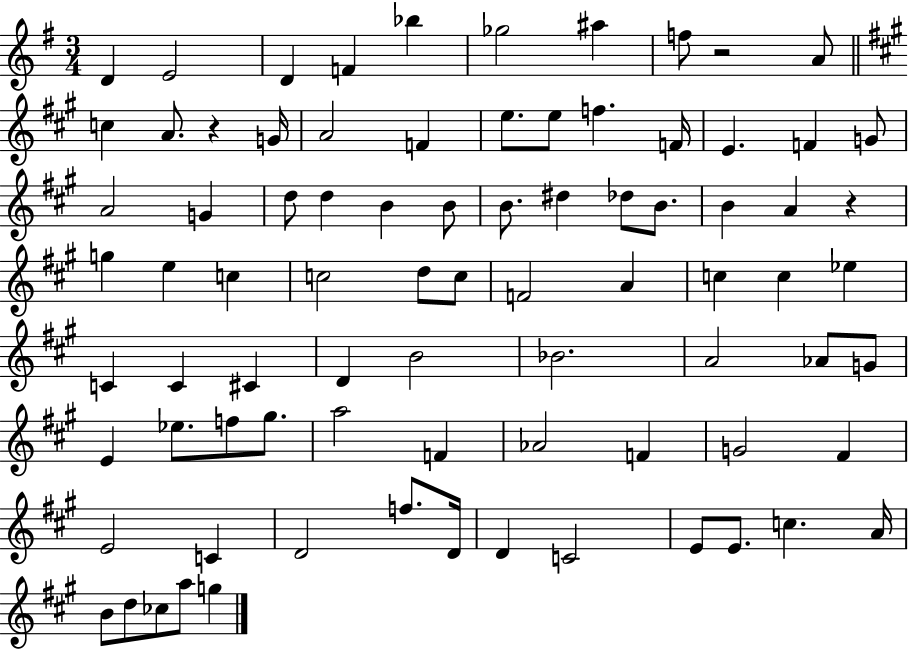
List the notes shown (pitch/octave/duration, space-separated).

D4/q E4/h D4/q F4/q Bb5/q Gb5/h A#5/q F5/e R/h A4/e C5/q A4/e. R/q G4/s A4/h F4/q E5/e. E5/e F5/q. F4/s E4/q. F4/q G4/e A4/h G4/q D5/e D5/q B4/q B4/e B4/e. D#5/q Db5/e B4/e. B4/q A4/q R/q G5/q E5/q C5/q C5/h D5/e C5/e F4/h A4/q C5/q C5/q Eb5/q C4/q C4/q C#4/q D4/q B4/h Bb4/h. A4/h Ab4/e G4/e E4/q Eb5/e. F5/e G#5/e. A5/h F4/q Ab4/h F4/q G4/h F#4/q E4/h C4/q D4/h F5/e. D4/s D4/q C4/h E4/e E4/e. C5/q. A4/s B4/e D5/e Cb5/e A5/e G5/q